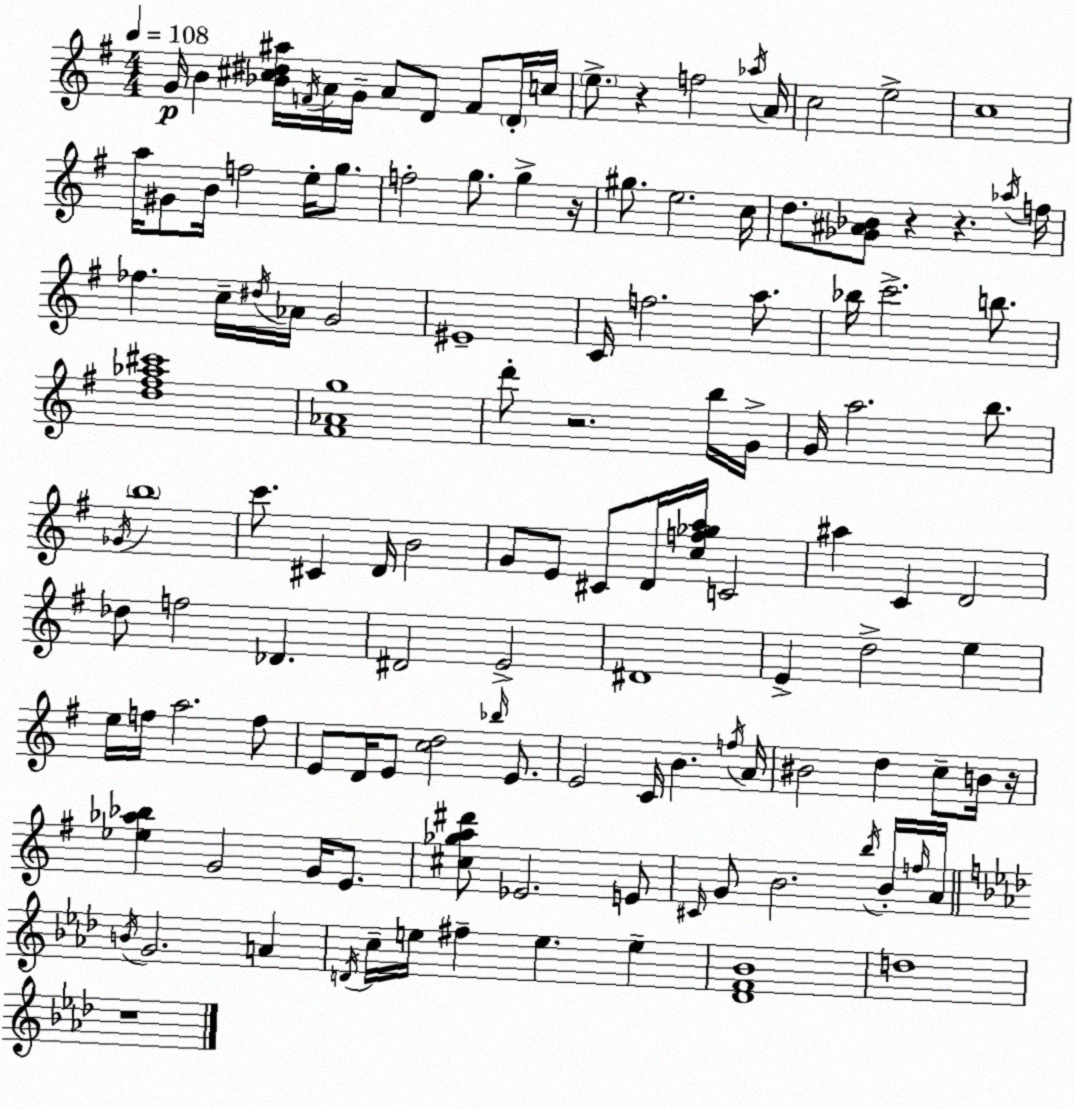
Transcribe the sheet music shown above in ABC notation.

X:1
T:
M:4/4
L:1/8
Q:1/4=108
K:Em
!p!G/2 B2 [_B^c^d^a]/2 {/=F/2} =A/2 !tenuto!G/2 =A =D =F .=D/2 =c/2 | !accent!e3/2 z2 =f4 {/_a/2} =A/2 | c4 !accent!e4 | c8 |
a/2 ^G B/2 =f4 .e/2 =g3/2 | .=f4 g3/2 !accent!g2 z/2 | ^g3/2 e6 c/2 | d3/2 [_G^A_B] z2 z3 {/_a/2} =f/2 |
_f3 !tenuto!c/2 {/^d/2} _A/2 G4 | !tenuto!^E8 | C/2 =f6 a3/2 | _b/2 !accent!c'6 =b3/2 |
[df_a^c']8 | [F_Ag]8 | .d' z6 b/2 !accent!G/2 | G/2 a6 b3/2 |
{/_G/2} b8 | c'3/2 ^C2 D/2 B4 | G E ^C D/2 [=c=f_ga]/2 =C4 | ^a2 C2 D4 |
_d =f4 _D3 | ^D4 !accent!E4 | ^D8 | !accent!E2 !accent!d4 e2 |
e/2 =f/2 a6 =f | E D/2 E [cd]4 {_b/2} E3/2 | E4 C/2 B3 {/=f/2} A/2 | ^B4 d2 !tenuto!c =B/2 z/2 |
[_e_a_b]2 G4 G/2 =E3/2 | [^c_ga^d'] _E6 =E | {^C/2} G B6 {/b/2} .B/2 {=f/2} A/2 ||
K:Fm
{/=B/2} G6 =A2 | {/=D/2} !tenuto!c/2 =e/2 !tenuto!^f2 =e3 !tenuto!=e2 | [DFB]8 | =d8 |
z8 |]